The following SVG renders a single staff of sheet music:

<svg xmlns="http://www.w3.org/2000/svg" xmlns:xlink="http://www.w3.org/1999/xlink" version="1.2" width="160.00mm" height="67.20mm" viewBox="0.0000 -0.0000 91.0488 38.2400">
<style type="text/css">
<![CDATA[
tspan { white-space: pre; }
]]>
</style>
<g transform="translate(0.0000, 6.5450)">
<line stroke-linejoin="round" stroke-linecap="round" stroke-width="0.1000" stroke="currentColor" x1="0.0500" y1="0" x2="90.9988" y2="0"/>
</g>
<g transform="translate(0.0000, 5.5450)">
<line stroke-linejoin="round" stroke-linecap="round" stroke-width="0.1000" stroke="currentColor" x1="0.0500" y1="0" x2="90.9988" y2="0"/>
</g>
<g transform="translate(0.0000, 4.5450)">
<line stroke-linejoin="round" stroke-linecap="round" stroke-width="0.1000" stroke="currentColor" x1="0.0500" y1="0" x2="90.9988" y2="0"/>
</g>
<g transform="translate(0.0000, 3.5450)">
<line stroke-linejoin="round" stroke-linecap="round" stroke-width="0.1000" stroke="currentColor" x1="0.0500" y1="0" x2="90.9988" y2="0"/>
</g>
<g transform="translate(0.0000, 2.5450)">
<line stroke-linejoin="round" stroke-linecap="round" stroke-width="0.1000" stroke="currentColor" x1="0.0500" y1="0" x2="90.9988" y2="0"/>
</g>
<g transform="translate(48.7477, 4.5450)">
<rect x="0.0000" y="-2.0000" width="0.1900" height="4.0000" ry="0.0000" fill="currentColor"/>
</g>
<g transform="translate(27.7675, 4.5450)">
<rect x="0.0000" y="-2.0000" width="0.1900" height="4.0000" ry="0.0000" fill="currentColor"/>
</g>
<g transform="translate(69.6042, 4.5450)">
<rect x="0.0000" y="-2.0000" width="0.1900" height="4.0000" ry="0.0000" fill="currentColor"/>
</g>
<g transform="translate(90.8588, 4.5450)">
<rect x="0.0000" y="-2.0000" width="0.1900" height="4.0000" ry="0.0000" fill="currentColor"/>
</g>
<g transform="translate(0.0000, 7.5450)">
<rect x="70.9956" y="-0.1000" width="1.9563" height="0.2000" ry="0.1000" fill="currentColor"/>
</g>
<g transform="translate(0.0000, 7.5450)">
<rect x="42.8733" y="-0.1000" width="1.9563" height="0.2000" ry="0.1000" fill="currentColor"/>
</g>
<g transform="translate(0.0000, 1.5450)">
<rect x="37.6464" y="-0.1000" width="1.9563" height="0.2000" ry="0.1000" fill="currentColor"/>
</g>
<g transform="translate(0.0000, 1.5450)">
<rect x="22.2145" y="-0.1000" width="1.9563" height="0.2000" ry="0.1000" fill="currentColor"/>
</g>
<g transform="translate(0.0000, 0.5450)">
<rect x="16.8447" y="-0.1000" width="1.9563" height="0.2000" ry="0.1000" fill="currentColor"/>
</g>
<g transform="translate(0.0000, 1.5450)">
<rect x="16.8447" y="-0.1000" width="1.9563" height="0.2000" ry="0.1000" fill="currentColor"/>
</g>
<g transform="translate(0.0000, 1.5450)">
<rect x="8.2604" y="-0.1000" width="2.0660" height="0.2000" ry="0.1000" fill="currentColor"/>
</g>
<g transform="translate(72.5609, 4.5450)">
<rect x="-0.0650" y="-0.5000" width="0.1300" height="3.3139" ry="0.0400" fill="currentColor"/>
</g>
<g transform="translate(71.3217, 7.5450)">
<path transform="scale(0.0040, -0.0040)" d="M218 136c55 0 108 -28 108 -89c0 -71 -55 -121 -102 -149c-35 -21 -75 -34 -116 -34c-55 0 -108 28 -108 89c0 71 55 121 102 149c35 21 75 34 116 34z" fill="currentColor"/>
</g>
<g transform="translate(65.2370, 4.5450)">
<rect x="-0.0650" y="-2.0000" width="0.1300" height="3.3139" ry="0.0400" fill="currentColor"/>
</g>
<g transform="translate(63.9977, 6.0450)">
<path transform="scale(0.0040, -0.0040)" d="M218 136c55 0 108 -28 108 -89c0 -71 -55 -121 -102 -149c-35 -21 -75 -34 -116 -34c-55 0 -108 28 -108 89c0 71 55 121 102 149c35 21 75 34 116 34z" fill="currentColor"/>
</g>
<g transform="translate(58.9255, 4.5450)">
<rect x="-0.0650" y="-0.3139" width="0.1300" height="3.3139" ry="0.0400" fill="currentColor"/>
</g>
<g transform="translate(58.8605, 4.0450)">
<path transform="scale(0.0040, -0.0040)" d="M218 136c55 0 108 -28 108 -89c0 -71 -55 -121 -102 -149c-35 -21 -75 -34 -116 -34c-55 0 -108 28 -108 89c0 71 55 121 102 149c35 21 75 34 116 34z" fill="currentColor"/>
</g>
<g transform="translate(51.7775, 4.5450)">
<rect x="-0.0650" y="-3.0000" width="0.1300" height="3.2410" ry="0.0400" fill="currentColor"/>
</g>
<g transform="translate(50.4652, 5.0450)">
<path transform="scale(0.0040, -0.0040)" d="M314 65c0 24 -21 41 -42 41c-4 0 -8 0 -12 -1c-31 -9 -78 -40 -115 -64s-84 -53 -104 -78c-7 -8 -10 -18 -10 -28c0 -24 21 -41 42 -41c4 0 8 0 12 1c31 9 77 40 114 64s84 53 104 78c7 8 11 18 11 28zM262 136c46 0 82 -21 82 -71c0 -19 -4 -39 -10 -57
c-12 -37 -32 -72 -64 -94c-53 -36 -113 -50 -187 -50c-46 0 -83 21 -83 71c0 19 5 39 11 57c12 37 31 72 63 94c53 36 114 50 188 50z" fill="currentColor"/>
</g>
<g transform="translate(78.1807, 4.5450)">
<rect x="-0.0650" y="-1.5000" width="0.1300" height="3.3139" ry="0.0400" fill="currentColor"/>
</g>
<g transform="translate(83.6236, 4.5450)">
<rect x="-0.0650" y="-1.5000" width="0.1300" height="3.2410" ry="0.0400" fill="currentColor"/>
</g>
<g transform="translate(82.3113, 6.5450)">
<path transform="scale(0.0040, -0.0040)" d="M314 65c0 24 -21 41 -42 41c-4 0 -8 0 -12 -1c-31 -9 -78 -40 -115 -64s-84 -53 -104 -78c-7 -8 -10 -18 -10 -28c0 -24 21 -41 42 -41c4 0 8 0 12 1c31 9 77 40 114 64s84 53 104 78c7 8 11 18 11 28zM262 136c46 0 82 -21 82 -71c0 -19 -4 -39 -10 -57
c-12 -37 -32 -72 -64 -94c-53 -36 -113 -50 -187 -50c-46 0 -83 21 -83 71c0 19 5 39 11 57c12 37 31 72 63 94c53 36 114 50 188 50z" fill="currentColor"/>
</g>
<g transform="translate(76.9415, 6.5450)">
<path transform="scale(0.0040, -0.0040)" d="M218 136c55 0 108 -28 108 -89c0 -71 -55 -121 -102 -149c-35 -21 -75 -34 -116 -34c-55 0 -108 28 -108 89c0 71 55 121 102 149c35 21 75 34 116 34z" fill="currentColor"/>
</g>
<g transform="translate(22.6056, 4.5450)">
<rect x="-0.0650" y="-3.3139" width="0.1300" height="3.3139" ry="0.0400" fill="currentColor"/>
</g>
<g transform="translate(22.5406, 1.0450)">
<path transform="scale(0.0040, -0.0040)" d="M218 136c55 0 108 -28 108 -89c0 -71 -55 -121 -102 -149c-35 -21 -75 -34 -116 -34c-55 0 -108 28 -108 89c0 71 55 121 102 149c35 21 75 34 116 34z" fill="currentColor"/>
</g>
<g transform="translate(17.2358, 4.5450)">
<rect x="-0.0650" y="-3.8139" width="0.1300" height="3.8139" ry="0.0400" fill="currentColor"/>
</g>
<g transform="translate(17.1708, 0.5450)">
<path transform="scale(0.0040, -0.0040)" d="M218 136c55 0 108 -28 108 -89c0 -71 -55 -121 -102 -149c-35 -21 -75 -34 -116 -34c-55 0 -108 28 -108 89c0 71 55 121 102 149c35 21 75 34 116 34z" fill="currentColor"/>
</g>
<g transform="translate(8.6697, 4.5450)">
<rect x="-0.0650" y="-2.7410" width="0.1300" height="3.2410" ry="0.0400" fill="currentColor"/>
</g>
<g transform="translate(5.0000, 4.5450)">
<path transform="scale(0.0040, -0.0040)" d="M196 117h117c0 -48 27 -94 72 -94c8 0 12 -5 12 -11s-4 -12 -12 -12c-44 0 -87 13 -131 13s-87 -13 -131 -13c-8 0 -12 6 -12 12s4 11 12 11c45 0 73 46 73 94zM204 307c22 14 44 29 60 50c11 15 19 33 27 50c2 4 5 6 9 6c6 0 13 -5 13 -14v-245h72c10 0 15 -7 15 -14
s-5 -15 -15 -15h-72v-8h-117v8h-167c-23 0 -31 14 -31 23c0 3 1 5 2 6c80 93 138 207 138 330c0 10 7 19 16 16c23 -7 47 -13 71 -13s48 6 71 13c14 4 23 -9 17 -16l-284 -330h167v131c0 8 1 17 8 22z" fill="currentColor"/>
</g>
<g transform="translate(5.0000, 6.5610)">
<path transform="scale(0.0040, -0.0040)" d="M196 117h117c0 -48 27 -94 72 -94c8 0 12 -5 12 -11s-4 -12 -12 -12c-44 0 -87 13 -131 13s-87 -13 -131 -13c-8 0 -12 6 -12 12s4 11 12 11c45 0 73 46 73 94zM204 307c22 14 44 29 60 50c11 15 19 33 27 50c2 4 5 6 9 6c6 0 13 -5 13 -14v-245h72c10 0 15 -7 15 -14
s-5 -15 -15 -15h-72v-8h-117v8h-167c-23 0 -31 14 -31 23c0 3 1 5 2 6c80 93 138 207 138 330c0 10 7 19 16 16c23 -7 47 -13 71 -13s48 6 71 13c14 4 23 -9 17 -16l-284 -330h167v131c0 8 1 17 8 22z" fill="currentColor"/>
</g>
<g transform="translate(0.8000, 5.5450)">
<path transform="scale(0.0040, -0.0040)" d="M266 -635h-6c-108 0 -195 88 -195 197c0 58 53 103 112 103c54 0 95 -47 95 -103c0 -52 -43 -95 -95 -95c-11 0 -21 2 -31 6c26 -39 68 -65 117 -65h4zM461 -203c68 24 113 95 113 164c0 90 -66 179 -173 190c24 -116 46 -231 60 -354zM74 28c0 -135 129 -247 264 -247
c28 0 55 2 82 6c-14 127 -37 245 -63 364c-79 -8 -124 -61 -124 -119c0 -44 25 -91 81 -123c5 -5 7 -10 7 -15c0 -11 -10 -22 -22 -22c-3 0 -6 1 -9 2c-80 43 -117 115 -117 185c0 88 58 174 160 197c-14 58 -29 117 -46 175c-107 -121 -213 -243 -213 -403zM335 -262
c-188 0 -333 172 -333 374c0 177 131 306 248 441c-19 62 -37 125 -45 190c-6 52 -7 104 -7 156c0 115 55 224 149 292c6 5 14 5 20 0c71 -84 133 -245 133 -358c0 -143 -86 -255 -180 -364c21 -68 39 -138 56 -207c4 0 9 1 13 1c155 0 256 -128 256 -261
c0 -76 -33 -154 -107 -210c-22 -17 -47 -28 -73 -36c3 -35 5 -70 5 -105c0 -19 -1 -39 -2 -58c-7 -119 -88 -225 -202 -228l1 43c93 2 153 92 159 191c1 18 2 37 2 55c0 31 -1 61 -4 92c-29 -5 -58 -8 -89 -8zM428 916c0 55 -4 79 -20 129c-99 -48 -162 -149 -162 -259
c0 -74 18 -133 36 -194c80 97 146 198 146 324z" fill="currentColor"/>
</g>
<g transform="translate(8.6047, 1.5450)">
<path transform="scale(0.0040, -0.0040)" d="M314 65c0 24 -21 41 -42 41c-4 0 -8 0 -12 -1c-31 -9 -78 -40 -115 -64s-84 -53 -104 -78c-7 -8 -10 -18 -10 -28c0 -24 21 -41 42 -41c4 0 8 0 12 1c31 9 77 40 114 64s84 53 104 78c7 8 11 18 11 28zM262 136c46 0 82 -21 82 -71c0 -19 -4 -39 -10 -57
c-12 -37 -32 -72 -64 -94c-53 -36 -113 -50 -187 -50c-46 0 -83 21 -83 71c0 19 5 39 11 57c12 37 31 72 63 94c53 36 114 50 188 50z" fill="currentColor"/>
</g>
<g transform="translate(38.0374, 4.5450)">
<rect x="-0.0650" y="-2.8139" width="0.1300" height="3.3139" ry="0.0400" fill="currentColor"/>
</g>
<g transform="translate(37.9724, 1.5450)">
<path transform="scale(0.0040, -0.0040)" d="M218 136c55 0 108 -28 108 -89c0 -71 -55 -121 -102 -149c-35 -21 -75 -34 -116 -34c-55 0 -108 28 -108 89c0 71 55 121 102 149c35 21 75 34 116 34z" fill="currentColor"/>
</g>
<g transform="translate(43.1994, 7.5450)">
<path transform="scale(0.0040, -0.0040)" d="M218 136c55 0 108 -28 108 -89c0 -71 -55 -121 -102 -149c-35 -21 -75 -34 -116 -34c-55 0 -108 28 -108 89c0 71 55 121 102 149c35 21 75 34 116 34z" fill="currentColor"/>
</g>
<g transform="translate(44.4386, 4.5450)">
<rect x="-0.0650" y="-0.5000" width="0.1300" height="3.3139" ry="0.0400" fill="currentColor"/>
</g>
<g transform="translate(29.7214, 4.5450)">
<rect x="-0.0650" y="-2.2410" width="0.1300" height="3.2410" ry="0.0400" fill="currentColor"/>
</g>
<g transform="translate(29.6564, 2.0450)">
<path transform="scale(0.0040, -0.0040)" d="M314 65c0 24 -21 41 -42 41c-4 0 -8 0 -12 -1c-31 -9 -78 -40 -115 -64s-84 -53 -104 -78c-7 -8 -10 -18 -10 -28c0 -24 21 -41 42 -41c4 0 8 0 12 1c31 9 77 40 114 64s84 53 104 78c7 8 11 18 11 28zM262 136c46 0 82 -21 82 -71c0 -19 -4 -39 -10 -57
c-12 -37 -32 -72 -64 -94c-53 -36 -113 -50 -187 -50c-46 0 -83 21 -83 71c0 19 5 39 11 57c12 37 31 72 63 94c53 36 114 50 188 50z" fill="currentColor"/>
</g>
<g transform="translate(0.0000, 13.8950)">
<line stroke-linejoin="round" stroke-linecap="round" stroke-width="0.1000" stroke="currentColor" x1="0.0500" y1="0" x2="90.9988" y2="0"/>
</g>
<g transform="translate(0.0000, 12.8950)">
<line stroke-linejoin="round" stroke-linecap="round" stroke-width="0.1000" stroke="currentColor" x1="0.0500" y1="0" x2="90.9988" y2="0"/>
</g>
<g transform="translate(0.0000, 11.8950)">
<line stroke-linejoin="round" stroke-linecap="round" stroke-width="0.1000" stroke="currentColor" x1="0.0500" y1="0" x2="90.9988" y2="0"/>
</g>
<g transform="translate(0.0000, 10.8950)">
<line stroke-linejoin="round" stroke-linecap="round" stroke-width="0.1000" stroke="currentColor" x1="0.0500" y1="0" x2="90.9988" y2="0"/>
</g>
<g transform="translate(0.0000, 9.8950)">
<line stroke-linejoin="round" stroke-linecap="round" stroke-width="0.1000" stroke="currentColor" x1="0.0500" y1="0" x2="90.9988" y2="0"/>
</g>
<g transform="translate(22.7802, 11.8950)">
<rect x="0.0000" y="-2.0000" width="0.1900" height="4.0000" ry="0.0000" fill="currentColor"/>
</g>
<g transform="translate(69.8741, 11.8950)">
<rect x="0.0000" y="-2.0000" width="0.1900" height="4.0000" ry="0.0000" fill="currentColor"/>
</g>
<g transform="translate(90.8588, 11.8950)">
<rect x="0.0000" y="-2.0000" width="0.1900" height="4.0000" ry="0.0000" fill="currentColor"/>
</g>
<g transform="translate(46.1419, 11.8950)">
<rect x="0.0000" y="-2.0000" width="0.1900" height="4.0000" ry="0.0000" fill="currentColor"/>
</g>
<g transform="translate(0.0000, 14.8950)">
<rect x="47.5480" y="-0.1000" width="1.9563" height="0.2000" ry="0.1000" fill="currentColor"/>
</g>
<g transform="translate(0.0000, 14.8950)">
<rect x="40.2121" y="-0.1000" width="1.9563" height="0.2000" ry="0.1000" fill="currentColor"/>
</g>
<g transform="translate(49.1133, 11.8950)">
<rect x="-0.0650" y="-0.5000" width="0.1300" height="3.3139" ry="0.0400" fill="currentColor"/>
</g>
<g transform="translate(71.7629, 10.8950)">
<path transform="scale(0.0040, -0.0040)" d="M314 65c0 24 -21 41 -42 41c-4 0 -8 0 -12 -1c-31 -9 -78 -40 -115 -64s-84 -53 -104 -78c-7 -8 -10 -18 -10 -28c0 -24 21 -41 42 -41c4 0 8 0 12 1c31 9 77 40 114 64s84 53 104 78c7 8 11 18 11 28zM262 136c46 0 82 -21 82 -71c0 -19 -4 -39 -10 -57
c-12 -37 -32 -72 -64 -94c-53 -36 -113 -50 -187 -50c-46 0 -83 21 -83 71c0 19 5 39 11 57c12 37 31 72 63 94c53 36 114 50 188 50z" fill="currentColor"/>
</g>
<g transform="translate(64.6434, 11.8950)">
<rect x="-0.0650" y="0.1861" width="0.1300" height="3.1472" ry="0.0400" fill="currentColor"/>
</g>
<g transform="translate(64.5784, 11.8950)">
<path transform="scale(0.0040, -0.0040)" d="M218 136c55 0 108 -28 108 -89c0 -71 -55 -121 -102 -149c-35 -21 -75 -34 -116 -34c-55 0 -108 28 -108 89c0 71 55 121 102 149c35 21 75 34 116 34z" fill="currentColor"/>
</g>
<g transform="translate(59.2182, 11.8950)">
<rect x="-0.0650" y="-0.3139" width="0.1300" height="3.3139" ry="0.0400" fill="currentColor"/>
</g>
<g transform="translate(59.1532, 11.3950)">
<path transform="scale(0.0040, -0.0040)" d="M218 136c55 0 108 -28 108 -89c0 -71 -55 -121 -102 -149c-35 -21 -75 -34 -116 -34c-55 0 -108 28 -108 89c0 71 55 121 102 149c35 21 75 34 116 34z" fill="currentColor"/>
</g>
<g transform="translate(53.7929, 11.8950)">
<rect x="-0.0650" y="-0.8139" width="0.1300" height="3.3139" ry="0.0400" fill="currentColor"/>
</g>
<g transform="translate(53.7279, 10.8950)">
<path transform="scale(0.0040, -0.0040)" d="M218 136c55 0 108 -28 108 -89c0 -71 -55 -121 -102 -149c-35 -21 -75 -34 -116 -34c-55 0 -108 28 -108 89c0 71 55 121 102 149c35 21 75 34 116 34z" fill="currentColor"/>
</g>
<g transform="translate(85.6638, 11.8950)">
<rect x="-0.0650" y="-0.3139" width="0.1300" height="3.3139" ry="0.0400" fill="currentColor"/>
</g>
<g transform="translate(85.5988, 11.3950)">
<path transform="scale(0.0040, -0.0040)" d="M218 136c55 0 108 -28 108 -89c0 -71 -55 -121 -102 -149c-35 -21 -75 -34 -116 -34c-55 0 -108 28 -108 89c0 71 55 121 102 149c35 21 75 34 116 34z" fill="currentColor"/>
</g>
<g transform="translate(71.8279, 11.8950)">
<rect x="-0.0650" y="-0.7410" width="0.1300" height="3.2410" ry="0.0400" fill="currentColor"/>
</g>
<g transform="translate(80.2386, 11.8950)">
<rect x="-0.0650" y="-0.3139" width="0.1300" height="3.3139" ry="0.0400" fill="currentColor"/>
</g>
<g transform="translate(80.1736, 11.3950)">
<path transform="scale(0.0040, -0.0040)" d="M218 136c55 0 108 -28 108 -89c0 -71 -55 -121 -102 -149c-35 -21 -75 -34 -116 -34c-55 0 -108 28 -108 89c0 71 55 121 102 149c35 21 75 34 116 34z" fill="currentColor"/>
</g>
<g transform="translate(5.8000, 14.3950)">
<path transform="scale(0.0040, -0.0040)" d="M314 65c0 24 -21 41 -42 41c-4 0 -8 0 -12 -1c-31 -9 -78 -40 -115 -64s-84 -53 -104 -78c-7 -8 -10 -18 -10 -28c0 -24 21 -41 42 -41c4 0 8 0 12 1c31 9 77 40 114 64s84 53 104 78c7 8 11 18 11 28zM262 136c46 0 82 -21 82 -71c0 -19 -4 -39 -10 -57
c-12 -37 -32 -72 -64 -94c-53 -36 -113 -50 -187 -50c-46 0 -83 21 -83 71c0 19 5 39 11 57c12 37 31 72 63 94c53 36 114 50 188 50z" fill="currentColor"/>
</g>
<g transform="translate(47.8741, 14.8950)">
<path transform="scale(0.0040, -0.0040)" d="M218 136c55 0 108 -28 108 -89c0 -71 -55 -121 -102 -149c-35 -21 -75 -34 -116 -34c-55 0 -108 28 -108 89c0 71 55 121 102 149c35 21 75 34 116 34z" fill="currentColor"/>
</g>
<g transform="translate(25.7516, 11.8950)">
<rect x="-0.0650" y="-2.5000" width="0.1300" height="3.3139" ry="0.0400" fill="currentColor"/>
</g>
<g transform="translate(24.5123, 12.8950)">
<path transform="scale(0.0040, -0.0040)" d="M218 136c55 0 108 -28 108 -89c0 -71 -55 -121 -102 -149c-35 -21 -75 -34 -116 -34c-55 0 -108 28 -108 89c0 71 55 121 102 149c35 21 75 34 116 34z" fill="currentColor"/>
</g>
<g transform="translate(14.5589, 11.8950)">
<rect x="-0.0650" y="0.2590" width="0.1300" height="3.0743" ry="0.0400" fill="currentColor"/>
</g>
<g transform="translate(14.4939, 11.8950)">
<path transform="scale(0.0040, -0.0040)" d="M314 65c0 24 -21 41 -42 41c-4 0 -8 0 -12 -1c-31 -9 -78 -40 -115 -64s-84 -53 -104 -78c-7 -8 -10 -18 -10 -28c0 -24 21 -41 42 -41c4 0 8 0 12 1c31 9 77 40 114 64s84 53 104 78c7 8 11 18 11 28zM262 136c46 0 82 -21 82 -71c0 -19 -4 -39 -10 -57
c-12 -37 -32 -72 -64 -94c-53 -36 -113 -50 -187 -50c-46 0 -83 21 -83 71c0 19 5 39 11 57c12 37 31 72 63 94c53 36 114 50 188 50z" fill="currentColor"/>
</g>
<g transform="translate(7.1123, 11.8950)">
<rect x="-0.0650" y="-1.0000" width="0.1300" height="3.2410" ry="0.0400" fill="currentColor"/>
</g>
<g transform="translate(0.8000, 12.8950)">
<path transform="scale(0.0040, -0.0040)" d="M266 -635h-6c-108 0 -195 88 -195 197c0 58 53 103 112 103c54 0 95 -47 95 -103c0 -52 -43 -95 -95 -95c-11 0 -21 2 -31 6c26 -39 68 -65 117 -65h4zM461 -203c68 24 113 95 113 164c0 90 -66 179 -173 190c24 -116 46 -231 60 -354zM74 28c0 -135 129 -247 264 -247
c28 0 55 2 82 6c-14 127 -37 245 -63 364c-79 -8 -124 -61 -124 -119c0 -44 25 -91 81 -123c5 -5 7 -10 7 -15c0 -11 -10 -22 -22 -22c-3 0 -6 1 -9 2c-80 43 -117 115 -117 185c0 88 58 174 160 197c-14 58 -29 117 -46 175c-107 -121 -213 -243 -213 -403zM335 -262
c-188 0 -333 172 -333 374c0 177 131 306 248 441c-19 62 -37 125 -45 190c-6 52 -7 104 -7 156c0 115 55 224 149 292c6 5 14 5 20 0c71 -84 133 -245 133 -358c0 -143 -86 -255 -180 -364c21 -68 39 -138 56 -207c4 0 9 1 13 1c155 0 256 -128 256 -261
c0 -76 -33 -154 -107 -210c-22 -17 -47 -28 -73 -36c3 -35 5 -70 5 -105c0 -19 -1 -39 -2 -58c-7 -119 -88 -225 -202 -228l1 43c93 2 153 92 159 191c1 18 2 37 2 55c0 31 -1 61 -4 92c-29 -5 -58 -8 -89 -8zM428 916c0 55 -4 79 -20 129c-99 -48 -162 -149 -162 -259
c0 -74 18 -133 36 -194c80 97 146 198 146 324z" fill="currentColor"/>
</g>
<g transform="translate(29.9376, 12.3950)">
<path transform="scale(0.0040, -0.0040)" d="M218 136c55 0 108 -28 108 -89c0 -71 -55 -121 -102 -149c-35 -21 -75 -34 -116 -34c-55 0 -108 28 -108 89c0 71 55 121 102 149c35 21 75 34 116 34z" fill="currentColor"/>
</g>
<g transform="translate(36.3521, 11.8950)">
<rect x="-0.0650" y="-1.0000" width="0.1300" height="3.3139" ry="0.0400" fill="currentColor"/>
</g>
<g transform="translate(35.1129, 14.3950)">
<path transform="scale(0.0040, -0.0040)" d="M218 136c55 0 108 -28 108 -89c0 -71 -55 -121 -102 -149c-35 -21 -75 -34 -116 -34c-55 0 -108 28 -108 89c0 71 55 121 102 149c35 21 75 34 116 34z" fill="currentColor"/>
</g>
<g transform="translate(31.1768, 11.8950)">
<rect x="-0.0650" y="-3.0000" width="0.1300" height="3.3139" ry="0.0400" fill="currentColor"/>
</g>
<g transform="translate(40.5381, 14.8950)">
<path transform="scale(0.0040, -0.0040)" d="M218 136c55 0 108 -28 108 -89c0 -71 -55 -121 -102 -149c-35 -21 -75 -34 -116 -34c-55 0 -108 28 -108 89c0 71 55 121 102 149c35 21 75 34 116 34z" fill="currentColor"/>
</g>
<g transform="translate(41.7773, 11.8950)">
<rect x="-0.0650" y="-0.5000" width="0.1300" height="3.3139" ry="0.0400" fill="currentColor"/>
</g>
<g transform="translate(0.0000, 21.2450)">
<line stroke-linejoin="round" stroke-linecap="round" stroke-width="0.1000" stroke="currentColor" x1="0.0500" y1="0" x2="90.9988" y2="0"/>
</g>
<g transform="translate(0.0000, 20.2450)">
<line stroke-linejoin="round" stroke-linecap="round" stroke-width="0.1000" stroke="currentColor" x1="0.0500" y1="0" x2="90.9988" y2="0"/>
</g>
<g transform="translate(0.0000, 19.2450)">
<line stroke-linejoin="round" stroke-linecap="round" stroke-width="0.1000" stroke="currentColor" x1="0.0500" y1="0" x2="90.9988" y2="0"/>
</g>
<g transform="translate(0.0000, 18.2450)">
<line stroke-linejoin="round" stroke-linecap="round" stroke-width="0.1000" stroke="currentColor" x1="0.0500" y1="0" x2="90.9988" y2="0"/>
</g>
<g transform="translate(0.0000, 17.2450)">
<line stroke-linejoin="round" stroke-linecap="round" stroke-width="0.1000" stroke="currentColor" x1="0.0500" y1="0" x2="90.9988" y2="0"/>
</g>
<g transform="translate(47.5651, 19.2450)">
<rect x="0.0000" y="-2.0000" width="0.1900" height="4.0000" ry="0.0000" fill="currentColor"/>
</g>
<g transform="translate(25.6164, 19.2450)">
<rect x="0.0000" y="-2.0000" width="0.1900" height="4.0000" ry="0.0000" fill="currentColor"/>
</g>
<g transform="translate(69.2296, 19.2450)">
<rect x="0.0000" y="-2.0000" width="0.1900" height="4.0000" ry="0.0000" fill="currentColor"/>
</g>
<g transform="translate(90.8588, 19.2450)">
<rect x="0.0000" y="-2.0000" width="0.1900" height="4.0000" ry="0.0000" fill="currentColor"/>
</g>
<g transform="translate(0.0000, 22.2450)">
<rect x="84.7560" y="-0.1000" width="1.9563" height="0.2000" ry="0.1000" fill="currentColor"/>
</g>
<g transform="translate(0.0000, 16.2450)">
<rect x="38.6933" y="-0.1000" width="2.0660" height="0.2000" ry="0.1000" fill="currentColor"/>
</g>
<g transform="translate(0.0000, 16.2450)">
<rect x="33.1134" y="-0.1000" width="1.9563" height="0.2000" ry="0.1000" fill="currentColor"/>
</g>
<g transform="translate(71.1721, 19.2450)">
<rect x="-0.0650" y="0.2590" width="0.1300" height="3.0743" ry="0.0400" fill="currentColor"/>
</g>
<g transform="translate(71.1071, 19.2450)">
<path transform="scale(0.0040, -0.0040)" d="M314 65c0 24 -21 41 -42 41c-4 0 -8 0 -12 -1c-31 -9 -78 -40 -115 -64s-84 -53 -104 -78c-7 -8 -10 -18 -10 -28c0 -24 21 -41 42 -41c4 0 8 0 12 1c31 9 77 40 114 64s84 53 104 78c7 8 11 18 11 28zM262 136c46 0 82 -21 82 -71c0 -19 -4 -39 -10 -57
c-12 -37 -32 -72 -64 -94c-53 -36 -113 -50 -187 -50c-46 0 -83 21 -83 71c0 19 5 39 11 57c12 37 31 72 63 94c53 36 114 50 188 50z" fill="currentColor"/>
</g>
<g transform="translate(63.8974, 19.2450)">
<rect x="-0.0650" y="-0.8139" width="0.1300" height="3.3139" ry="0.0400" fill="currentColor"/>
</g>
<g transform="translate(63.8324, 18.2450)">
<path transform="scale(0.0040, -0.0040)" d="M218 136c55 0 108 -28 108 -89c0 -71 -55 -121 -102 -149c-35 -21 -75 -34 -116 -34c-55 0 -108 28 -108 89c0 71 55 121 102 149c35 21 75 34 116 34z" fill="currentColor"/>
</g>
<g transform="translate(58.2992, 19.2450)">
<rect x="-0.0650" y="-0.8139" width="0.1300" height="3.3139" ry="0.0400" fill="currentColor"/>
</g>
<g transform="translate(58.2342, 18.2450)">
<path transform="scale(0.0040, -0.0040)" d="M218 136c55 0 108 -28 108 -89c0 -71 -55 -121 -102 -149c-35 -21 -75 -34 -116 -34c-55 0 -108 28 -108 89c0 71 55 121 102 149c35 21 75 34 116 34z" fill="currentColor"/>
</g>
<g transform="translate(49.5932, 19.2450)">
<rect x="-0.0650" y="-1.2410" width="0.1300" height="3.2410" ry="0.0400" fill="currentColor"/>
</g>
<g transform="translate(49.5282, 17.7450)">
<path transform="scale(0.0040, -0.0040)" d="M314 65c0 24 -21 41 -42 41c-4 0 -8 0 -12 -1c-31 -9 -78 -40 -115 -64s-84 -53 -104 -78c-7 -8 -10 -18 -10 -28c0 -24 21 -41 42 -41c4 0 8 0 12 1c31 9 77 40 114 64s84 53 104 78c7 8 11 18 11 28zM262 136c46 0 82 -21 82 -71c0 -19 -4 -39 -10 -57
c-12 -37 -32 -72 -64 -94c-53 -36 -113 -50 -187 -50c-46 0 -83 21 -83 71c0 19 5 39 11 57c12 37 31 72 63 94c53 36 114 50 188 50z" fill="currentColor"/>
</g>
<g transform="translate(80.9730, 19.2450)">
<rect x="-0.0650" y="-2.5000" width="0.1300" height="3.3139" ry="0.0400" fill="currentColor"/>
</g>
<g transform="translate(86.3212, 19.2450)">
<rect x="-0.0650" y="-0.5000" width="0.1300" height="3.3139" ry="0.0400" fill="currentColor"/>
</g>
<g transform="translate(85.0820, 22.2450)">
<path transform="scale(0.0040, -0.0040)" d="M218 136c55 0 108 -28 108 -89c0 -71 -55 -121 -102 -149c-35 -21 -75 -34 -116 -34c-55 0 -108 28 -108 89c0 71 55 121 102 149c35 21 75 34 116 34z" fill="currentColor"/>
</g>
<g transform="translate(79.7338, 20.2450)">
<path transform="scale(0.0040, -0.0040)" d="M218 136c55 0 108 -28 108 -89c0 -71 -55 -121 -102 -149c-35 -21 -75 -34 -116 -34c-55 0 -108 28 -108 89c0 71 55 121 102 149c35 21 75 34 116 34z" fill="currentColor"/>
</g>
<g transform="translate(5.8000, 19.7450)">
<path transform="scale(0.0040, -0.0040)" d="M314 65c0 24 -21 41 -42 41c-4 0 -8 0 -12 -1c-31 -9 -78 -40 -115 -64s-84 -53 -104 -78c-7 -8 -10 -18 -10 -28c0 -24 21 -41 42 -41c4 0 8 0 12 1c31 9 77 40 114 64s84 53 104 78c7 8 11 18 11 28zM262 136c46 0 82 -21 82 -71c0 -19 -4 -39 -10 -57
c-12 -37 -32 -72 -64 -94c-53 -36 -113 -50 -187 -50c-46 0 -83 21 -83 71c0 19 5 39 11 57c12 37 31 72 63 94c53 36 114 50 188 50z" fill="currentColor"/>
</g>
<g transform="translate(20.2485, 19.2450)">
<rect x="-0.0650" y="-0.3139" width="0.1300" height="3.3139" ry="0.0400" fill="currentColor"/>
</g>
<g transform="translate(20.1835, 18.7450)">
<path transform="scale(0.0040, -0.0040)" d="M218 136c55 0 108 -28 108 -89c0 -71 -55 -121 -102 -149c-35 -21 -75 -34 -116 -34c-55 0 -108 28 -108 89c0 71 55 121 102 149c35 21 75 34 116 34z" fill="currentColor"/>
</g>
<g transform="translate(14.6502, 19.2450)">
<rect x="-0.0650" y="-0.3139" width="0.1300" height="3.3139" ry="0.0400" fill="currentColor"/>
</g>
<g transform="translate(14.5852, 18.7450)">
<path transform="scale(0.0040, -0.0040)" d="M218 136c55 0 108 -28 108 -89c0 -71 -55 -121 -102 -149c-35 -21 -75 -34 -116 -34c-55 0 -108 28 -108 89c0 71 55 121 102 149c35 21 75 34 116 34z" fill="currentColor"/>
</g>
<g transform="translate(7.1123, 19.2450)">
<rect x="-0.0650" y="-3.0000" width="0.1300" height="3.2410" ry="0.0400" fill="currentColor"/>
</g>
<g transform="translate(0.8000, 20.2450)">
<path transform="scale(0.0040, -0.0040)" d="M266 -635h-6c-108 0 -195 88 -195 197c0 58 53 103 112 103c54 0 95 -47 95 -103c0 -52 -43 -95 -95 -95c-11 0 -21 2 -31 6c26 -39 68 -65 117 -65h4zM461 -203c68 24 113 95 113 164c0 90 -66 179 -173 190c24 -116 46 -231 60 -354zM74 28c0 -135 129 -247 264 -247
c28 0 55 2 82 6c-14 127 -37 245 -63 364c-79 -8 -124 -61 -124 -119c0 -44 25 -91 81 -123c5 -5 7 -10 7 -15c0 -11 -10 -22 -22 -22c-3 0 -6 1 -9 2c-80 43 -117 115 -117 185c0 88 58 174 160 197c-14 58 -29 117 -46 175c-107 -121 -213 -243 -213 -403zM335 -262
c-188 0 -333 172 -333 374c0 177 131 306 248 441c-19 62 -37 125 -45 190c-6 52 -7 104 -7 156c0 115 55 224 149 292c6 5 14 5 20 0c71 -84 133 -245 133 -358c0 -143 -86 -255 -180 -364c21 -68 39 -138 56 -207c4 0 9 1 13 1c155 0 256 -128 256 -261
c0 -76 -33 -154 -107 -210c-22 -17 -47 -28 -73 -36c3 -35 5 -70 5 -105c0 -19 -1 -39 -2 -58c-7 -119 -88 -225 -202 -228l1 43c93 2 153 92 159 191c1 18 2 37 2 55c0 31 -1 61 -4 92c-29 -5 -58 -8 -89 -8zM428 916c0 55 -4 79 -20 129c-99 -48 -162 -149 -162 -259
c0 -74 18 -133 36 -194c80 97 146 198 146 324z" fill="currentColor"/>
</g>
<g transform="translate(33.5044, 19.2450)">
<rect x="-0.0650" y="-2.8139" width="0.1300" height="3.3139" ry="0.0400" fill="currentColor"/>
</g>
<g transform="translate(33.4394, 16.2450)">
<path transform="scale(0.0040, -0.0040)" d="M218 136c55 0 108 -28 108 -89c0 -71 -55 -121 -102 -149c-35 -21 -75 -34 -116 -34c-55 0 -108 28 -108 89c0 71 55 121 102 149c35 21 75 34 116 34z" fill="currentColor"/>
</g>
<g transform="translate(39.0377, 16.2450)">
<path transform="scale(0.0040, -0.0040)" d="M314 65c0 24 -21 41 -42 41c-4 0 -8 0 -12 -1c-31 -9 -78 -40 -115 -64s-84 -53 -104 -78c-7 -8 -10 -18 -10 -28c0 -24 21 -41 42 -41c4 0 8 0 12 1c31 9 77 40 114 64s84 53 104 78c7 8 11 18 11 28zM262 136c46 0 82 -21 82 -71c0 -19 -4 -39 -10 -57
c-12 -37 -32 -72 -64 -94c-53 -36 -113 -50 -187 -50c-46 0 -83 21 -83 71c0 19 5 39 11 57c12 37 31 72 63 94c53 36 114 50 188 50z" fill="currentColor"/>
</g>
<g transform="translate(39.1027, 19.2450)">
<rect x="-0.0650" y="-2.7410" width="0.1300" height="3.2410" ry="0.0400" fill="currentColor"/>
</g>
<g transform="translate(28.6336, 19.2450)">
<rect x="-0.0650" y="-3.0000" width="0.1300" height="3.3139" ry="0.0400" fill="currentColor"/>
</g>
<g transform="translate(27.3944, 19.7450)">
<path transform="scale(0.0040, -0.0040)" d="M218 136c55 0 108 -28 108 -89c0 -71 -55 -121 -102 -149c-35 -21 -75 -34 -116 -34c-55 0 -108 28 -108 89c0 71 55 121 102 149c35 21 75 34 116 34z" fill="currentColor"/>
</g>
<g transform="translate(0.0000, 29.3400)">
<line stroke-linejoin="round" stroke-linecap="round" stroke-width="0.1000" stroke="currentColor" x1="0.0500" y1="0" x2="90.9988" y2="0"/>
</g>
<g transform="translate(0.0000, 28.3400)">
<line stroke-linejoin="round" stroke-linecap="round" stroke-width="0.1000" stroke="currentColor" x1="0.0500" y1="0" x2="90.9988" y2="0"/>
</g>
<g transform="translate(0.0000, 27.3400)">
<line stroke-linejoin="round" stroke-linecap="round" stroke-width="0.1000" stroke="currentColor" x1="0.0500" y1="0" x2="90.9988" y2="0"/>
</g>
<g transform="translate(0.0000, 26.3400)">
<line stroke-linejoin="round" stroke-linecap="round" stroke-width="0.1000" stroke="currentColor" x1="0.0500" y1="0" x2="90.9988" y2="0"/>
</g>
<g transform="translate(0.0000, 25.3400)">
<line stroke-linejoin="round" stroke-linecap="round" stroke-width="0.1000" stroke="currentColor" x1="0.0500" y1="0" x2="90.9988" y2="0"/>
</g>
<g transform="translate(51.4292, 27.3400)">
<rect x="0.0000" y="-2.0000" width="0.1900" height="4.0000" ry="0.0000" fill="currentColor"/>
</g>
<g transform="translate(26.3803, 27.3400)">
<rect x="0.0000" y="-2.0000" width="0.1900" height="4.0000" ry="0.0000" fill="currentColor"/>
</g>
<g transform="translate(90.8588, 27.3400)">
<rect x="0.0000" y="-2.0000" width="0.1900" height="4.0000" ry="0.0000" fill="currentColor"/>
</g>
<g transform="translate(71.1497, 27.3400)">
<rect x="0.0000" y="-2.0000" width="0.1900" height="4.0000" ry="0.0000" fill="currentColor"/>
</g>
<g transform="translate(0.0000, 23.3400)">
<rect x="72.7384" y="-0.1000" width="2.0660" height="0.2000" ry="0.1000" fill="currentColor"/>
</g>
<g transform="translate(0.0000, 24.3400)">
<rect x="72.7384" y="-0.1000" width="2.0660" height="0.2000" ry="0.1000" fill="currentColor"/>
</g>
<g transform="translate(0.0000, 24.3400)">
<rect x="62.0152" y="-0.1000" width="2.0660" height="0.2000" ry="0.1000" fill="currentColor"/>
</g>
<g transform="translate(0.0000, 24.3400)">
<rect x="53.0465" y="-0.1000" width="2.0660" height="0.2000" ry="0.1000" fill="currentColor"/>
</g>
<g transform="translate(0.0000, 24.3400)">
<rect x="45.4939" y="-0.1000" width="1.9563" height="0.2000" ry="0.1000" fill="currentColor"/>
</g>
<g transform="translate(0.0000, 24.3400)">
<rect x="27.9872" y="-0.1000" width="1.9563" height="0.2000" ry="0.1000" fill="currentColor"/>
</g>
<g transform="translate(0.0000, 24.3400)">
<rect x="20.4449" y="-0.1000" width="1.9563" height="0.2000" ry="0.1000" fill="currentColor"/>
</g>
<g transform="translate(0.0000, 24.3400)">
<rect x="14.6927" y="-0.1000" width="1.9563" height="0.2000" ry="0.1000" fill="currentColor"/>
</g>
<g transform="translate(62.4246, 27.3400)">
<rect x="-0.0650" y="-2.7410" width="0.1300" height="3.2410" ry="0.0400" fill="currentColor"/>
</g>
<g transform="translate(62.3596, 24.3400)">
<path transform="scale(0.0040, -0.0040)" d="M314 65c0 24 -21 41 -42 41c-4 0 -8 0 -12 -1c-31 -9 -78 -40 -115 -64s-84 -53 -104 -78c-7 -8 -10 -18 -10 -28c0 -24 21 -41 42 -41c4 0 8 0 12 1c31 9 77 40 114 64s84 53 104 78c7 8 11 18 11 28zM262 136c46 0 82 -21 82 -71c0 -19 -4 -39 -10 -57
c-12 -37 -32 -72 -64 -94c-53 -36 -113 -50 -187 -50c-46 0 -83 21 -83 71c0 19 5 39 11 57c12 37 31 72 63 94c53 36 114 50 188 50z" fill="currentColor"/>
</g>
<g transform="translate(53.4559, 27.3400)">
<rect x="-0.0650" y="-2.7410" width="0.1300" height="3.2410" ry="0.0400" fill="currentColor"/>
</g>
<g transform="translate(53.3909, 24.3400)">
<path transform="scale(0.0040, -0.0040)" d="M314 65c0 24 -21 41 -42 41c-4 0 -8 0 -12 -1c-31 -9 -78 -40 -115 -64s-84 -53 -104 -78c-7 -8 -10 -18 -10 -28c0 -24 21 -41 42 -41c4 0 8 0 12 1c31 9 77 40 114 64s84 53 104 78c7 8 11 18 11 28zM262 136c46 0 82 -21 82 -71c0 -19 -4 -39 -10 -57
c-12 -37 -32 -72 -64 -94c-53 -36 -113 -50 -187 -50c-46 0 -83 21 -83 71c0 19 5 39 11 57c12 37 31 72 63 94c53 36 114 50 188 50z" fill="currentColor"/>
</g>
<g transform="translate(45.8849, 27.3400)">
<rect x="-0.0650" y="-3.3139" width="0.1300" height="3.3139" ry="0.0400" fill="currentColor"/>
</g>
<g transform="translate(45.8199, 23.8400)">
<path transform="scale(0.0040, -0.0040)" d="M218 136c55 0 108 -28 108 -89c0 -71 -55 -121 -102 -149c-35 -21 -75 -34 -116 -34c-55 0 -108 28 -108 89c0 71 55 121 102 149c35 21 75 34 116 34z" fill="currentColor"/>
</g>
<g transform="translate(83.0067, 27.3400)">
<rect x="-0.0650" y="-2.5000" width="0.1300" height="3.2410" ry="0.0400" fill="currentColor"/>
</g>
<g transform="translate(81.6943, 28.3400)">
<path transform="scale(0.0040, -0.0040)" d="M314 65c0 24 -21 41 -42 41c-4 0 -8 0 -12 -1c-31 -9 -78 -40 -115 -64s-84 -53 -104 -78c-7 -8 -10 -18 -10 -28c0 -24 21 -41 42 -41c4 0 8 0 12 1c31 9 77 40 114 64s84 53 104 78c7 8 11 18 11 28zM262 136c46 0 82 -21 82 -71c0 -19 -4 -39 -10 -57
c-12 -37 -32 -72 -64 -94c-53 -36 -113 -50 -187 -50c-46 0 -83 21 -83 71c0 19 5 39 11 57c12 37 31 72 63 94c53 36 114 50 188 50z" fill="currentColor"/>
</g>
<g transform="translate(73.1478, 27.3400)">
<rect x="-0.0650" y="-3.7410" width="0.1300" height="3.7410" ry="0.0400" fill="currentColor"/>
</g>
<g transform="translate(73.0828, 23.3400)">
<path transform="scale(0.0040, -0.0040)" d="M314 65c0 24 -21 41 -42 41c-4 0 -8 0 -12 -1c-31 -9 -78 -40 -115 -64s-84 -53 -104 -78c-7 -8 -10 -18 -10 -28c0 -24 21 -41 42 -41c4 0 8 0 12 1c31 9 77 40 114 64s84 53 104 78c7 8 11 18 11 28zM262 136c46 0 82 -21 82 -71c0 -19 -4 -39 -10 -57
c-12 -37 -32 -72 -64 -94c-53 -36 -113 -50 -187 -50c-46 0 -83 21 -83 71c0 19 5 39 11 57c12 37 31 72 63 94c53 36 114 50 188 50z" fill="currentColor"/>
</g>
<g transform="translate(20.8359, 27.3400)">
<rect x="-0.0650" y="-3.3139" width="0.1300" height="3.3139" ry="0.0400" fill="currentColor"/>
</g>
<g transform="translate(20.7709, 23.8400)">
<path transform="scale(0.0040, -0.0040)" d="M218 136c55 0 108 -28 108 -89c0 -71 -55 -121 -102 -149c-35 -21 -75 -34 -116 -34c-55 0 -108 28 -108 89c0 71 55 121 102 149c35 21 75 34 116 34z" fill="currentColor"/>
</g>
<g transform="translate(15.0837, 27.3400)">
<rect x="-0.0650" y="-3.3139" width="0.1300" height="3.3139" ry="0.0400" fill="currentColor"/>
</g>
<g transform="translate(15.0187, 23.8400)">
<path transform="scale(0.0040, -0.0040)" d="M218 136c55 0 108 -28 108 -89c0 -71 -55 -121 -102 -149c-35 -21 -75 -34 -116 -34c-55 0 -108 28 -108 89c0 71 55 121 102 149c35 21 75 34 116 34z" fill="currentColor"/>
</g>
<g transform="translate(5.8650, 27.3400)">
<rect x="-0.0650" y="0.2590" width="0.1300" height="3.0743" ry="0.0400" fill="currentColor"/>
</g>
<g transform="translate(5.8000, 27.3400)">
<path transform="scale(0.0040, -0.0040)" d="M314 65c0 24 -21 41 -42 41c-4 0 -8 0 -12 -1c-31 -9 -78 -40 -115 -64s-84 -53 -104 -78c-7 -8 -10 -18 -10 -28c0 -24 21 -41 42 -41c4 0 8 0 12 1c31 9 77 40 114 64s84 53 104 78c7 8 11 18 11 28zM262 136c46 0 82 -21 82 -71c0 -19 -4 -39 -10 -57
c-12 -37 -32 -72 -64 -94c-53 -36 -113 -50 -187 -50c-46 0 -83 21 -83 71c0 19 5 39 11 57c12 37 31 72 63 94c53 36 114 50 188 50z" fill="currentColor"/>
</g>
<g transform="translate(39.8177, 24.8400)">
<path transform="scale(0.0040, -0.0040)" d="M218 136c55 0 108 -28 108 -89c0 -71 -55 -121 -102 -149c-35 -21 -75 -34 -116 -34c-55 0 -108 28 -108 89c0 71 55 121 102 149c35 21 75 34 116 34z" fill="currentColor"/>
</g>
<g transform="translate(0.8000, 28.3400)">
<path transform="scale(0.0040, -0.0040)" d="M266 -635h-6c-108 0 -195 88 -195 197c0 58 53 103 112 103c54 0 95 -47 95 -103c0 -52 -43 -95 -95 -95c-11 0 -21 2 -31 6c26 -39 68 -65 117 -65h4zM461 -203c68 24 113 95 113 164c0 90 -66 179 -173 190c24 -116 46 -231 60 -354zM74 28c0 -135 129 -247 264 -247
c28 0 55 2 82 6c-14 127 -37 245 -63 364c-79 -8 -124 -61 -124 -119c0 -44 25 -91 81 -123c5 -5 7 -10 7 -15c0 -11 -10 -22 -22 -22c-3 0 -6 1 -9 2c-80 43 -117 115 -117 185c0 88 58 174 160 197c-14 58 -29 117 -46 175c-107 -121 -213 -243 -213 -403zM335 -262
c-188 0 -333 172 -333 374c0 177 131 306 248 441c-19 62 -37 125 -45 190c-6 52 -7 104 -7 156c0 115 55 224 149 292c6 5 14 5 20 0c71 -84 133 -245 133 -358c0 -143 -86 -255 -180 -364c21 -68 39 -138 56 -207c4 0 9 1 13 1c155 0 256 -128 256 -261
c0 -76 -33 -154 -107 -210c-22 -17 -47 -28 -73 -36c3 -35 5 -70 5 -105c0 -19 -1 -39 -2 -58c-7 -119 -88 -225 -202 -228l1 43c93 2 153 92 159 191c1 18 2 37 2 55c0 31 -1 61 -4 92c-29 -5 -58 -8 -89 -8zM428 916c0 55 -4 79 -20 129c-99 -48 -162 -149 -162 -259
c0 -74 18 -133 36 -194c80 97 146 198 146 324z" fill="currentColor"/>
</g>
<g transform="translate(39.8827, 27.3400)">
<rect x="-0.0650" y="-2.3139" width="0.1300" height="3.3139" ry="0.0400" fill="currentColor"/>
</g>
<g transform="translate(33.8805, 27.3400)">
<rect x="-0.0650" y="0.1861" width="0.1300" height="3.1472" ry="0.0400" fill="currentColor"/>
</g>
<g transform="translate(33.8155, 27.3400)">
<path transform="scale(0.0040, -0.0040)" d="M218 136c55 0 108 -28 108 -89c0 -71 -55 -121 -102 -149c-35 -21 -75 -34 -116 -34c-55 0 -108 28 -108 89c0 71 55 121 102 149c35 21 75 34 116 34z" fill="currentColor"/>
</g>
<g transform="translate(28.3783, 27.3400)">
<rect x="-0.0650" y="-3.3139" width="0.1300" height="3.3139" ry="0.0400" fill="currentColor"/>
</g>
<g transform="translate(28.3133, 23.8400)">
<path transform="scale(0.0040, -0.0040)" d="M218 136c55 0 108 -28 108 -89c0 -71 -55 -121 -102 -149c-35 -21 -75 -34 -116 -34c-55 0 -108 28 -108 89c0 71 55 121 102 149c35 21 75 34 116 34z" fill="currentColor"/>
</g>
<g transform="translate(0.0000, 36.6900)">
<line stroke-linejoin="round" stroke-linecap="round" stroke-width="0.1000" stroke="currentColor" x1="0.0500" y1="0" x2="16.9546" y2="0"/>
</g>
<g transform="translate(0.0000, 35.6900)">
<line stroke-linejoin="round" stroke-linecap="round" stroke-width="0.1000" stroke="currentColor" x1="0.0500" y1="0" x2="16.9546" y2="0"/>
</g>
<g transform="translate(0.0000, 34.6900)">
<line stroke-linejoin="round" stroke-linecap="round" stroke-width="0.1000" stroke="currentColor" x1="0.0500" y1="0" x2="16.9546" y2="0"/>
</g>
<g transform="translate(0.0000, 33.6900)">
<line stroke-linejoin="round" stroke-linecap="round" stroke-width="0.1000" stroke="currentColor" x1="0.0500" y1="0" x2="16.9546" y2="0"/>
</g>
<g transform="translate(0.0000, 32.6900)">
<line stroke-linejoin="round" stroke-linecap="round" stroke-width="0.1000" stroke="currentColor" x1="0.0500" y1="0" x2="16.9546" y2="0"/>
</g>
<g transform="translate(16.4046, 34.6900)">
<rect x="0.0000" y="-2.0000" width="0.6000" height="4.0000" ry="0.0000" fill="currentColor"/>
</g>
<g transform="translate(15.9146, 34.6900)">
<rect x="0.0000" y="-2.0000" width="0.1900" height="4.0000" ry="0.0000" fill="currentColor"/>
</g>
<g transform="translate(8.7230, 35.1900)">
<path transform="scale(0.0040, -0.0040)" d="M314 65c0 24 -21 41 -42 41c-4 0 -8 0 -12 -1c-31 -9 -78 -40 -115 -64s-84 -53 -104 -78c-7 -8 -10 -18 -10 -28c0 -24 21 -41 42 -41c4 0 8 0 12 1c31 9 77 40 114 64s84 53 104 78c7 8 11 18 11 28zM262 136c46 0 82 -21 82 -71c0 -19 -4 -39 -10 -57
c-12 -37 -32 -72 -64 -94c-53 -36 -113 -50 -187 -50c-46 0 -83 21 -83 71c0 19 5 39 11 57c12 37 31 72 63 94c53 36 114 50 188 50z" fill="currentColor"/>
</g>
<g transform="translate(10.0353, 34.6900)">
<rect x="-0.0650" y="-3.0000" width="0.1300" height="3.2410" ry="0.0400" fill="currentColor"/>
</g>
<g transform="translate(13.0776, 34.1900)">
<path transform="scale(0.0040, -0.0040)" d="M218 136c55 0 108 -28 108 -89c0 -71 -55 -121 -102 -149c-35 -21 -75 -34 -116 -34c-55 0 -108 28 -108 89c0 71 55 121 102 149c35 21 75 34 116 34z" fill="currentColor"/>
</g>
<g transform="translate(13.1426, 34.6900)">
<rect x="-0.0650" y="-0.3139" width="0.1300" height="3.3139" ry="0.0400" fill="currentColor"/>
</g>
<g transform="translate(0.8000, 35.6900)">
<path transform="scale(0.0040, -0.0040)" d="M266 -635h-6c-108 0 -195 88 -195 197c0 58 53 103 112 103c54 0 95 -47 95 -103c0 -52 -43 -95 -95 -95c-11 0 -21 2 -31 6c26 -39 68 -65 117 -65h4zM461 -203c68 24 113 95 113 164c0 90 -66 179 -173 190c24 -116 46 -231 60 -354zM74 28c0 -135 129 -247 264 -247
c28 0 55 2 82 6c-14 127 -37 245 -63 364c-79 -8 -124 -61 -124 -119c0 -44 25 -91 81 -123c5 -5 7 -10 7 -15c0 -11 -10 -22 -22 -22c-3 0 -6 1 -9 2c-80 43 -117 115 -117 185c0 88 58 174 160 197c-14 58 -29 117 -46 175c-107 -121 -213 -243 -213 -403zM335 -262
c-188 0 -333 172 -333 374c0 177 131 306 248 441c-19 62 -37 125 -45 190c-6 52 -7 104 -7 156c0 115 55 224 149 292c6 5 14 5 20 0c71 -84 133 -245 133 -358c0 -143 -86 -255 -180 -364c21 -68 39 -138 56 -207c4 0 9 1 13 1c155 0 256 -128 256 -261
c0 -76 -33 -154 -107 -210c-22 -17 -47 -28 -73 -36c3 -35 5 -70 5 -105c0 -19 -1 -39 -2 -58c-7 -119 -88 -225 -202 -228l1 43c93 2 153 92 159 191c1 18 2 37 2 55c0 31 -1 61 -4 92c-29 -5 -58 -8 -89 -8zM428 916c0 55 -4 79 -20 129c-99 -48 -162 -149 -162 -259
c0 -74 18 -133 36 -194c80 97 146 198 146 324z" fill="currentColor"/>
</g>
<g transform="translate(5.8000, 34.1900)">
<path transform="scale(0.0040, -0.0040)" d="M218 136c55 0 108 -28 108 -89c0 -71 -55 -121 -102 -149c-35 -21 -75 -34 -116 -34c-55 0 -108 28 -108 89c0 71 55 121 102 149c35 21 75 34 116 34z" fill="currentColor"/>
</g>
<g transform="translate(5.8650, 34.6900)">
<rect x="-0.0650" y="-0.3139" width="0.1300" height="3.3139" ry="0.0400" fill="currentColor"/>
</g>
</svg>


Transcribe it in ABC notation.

X:1
T:
M:4/4
L:1/8
K:C
a4 c'2 b2 | g4 a2 C2 | A4 c2 F2 | C2 E2 E4 |
D4 B4 | G2 A2 D2 C2 | C2 d2 c2 B2 | d4 c2 c2 |
A4 c2 c2 | A2 a2 a4 | e4 d2 d2 | B4 G2 C2 |
B4 b2 b2 | b2 B2 g2 b2 | a4 a4 | c'4 G4 |
c2 A4 c2 |]